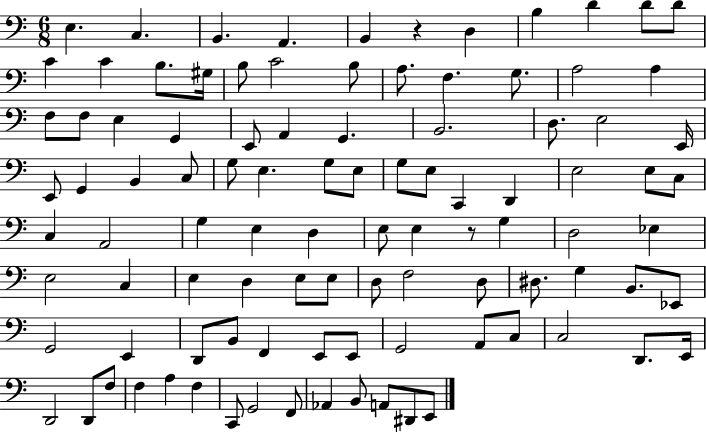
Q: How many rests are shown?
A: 2